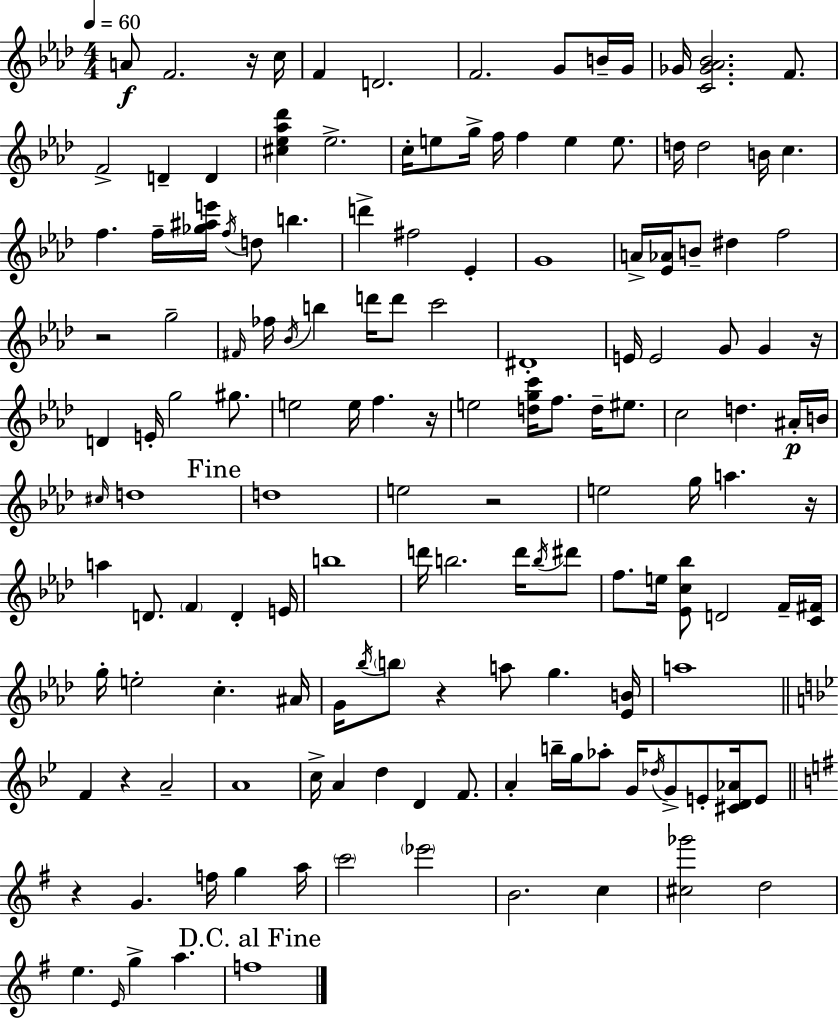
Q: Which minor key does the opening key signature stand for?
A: F minor